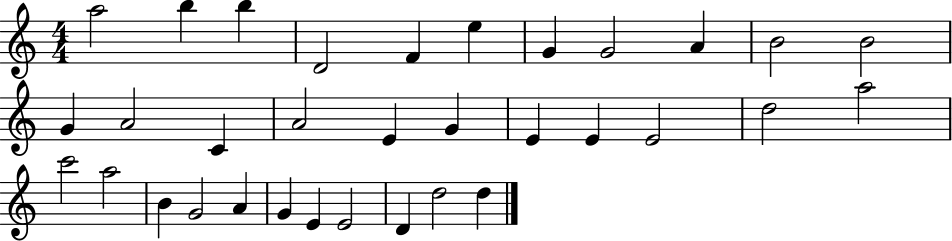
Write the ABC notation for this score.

X:1
T:
M:4/4
L:1/8
K:C
a4 b2 b2 | D4 F2 e2 | G2 G4 A2 | B4 B4 |
G2 A4 C2 | A4 E2 G2 | E2 E2 E4 | d4 a4 |
c'4 a4 | B2 G4 A2 | G2 E2 E4 | D2 d4 d2 |]